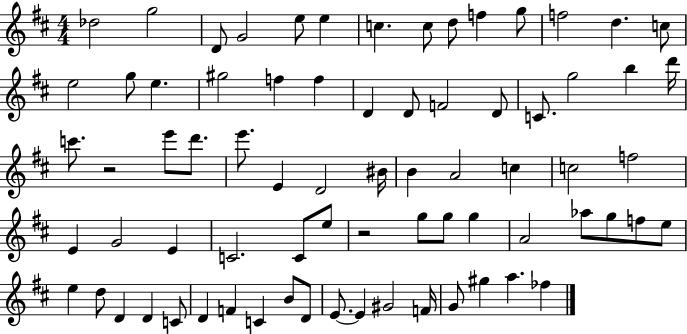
X:1
T:
M:4/4
L:1/8
K:D
_d4 g4 | D G4 e e2 | =c3 =c d =f2 g | =f4 d3 =c |
e4 g e3 | ^g4 =f2 =f2 | D2 D =F4 D | =C3/2 g4 b2 d'/2 |
=c'3/2 z4 e' d'3/2 | e'3/2 E2 D4 ^B/2 | B2 A4 =c2 | =c4 =f4 |
E2 G4 E2 | =C6 =C e | z4 g g g2 | A4 _a g =f e |
e2 d D2 D2 =C | D2 =F2 =C2 B D | E3/2- E2 ^G4 =F/2 | G ^g2 a3 _f2 |]